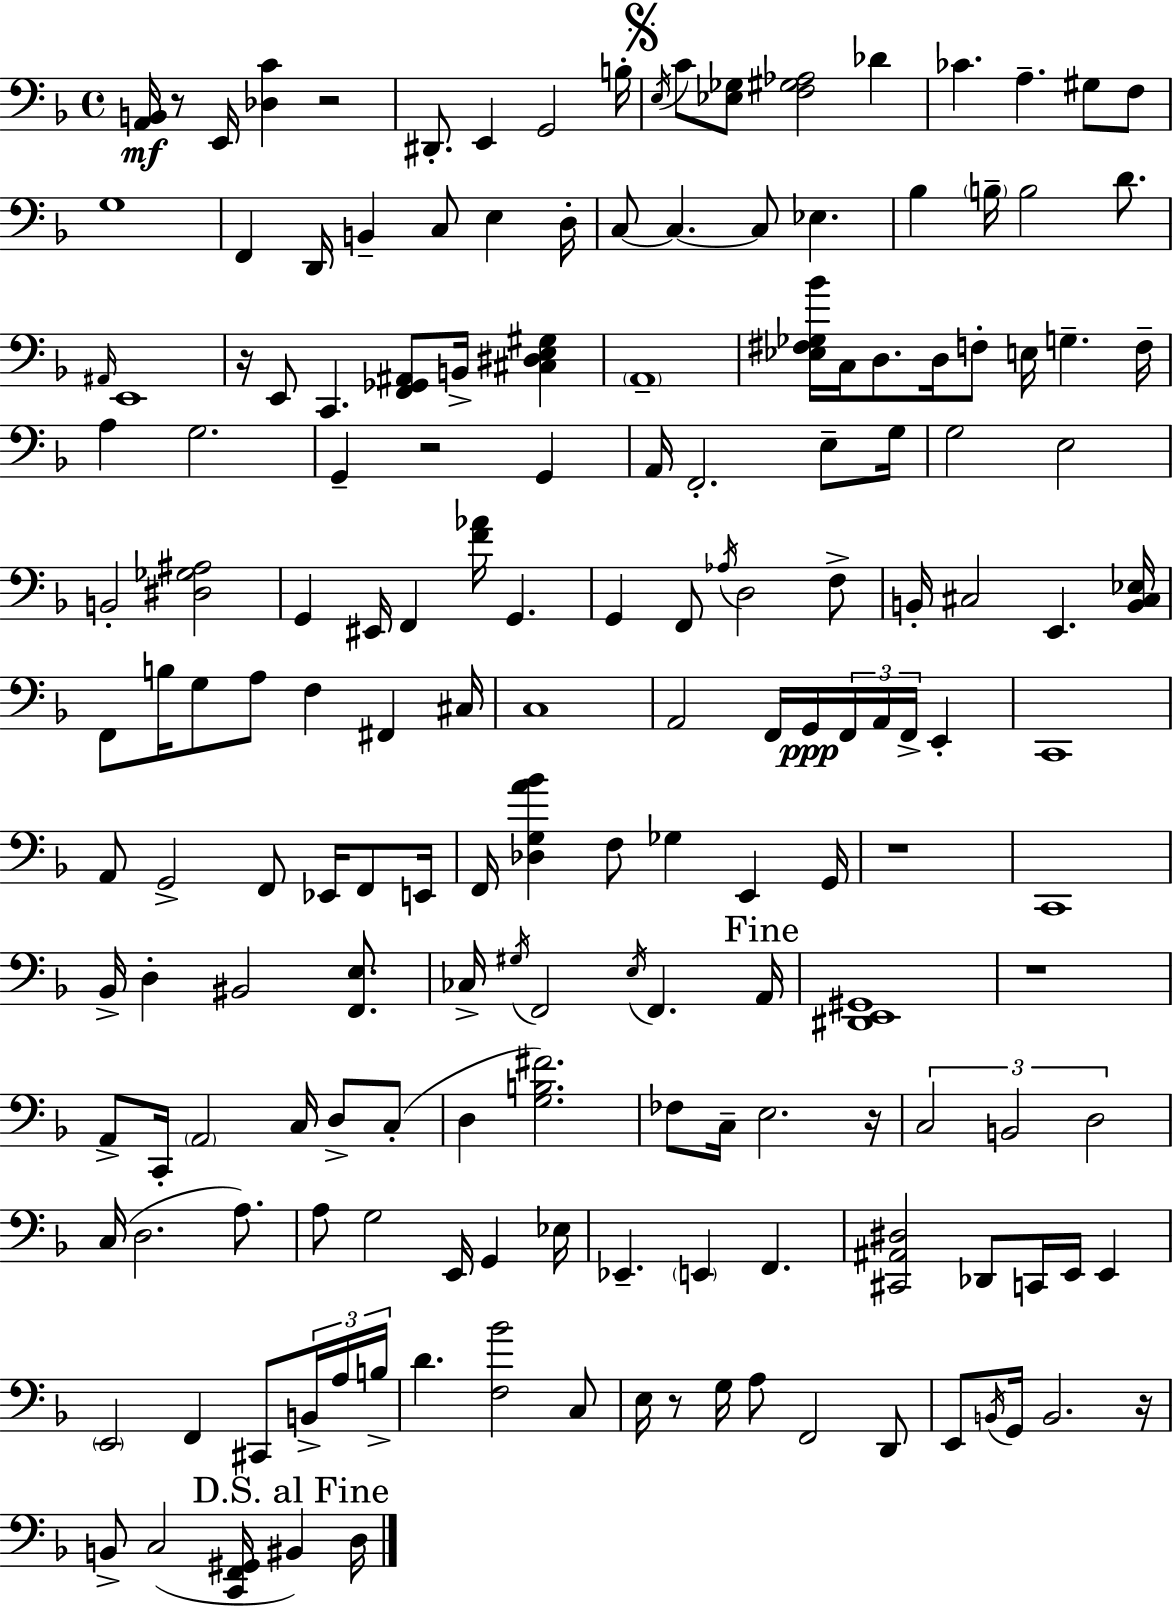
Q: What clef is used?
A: bass